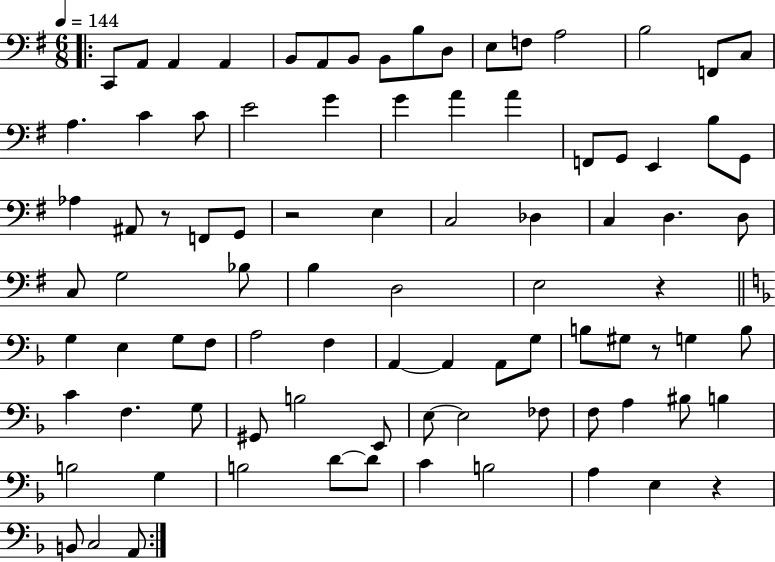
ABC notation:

X:1
T:
M:6/8
L:1/8
Q:1/4=144
K:G clef=bass
|: C,, A,, A,,2 A,,2 | B,, A,, B,, B,, B, D, | E, =F, A,4 | B,4 =F,, C, |
A,3 C2 C | E4 G2 | G2 A2 A2 | =F,, G,, E,,2 B, G,, |
_A,2 ^A,, z =F,, G,, | z4 E,2 | C,4 _D,2 | C,2 D,3 D, |
C, G,4 _B, | B,2 D,4 | E,4 z2 ||
K:F clef=bass
G,2 E,2 G, F, | A,4 F,2 | A,,2- A,,2 A,, G, | =B, ^G, z =G,2 =B, |
C2 F,3 G, | ^G,, =B,4 E,, | E,- E,4 _F, | F, A,2 ^B, =B,2 |
=B,4 G,2 | =B,4 D- D | C2 =B,4 | A,2 E,2 z2 |
=B,, C,4 A,, :|